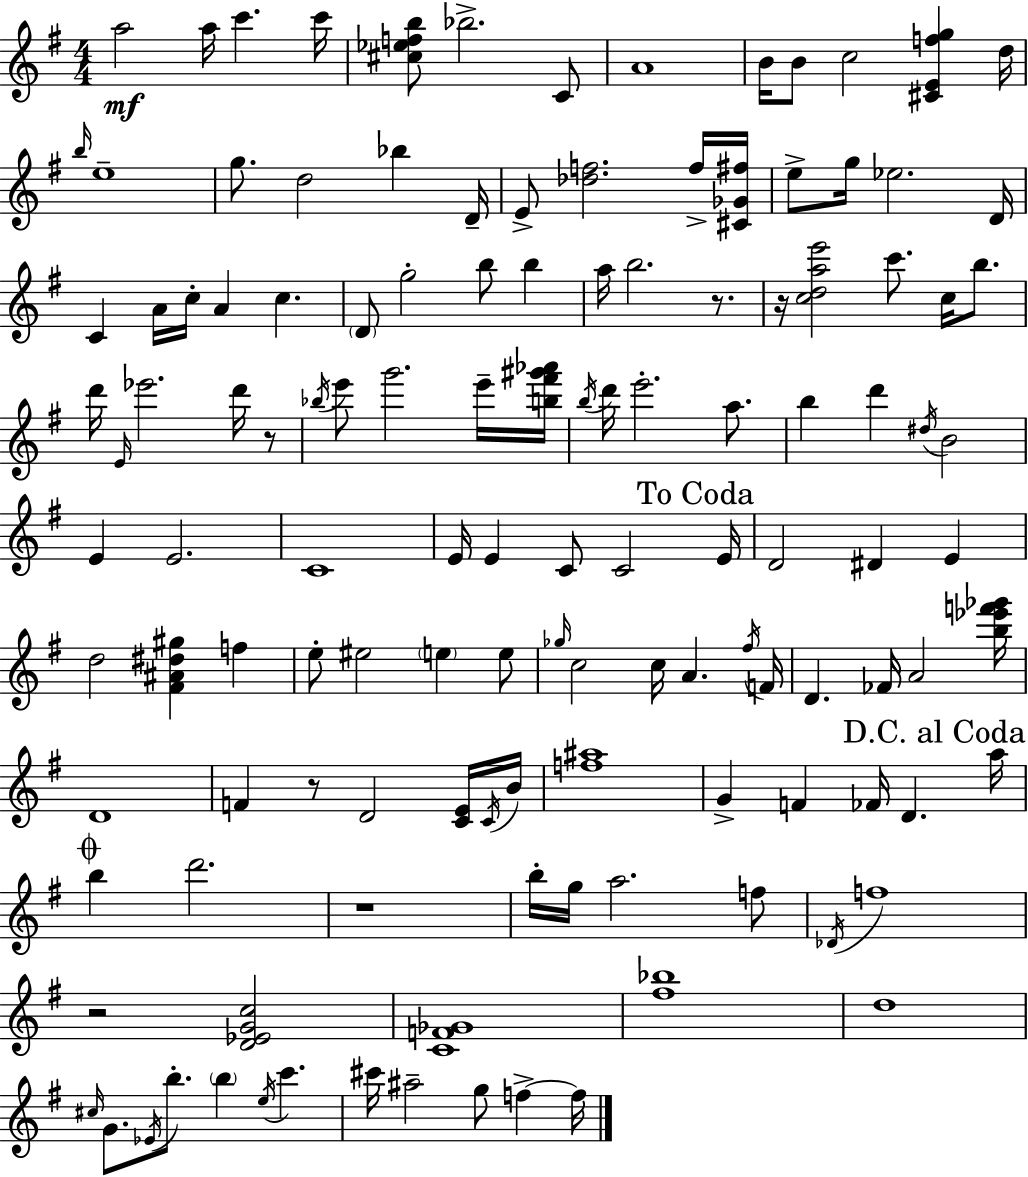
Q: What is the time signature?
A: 4/4